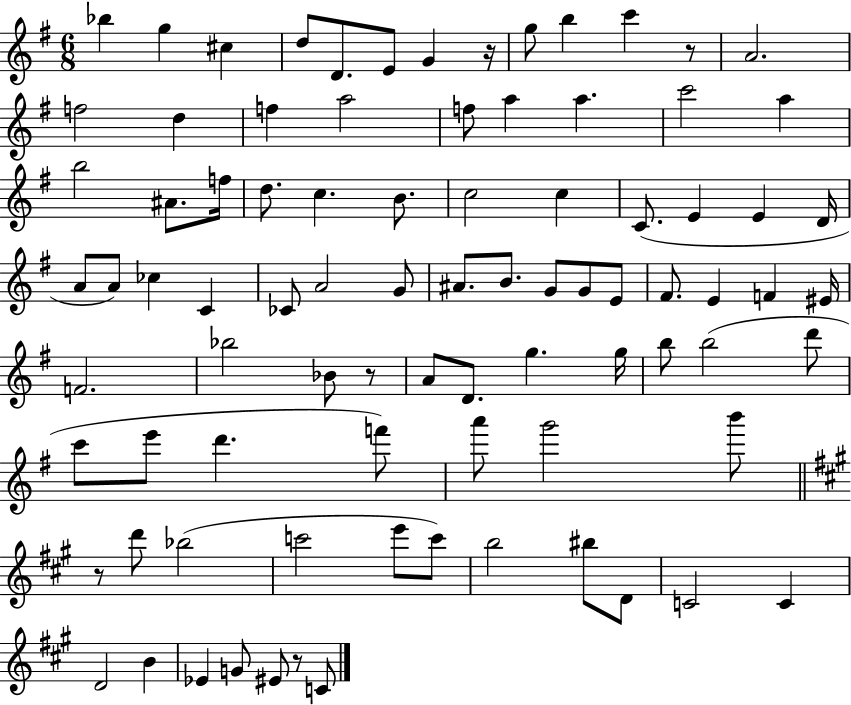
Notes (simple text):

Bb5/q G5/q C#5/q D5/e D4/e. E4/e G4/q R/s G5/e B5/q C6/q R/e A4/h. F5/h D5/q F5/q A5/h F5/e A5/q A5/q. C6/h A5/q B5/h A#4/e. F5/s D5/e. C5/q. B4/e. C5/h C5/q C4/e. E4/q E4/q D4/s A4/e A4/e Cb5/q C4/q Cb4/e A4/h G4/e A#4/e. B4/e. G4/e G4/e E4/e F#4/e. E4/q F4/q E#4/s F4/h. Bb5/h Bb4/e R/e A4/e D4/e. G5/q. G5/s B5/e B5/h D6/e C6/e E6/e D6/q. F6/e A6/e G6/h B6/e R/e D6/e Bb5/h C6/h E6/e C6/e B5/h B#5/e D4/e C4/h C4/q D4/h B4/q Eb4/q G4/e E#4/e R/e C4/e